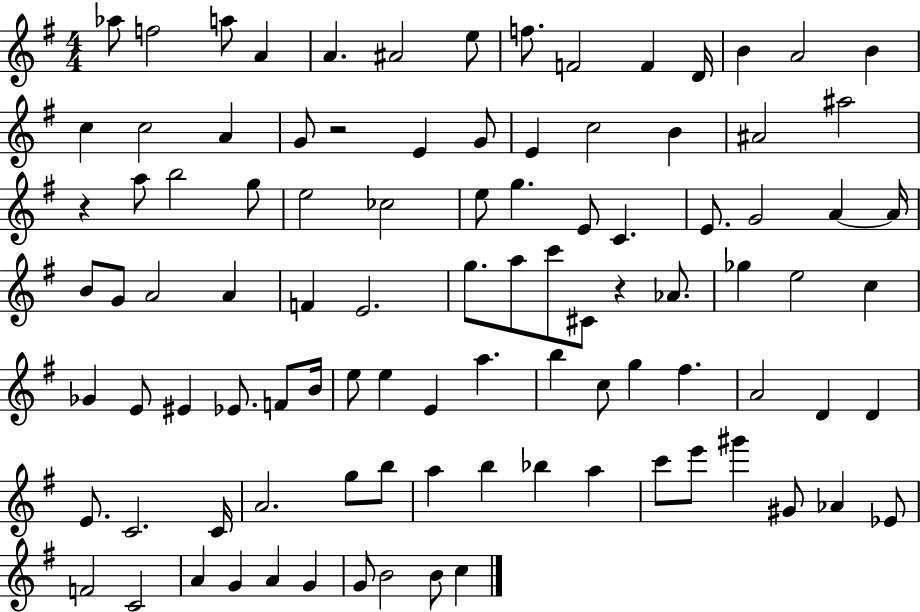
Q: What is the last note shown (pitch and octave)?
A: C5